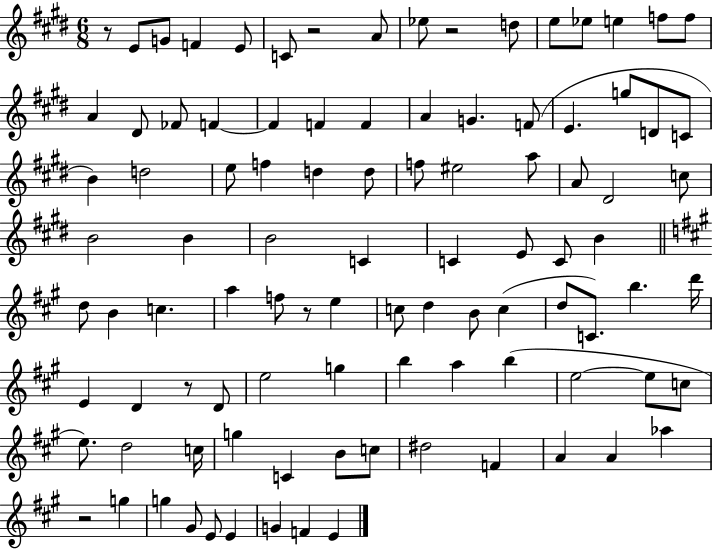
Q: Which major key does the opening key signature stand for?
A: E major